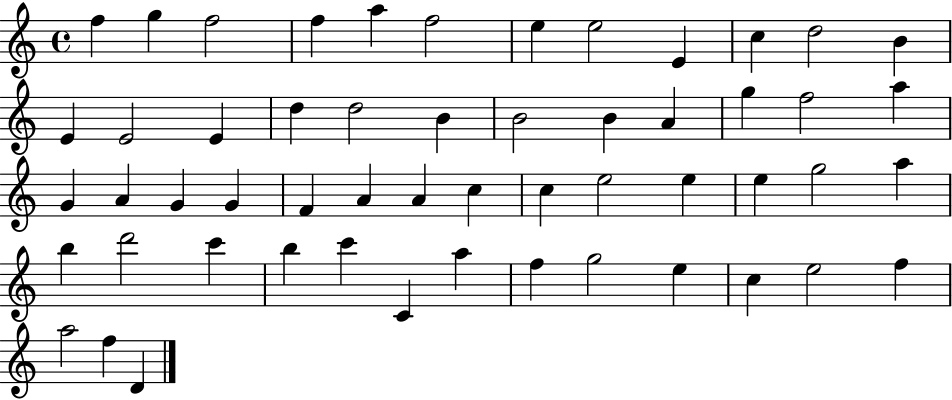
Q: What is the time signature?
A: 4/4